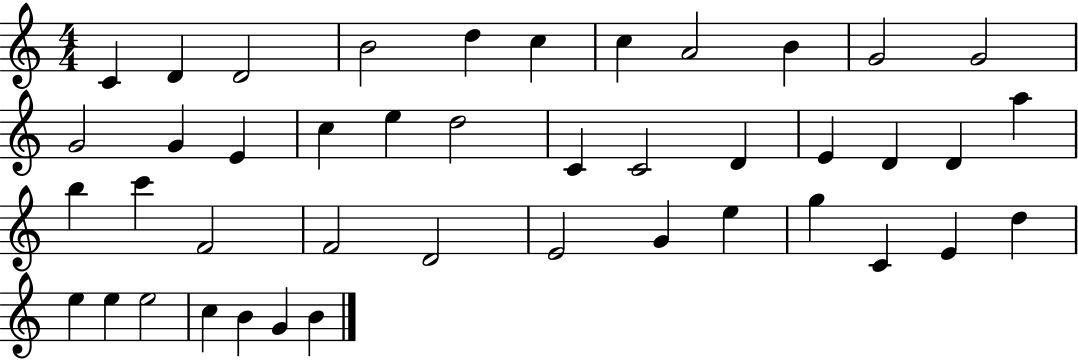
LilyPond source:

{
  \clef treble
  \numericTimeSignature
  \time 4/4
  \key c \major
  c'4 d'4 d'2 | b'2 d''4 c''4 | c''4 a'2 b'4 | g'2 g'2 | \break g'2 g'4 e'4 | c''4 e''4 d''2 | c'4 c'2 d'4 | e'4 d'4 d'4 a''4 | \break b''4 c'''4 f'2 | f'2 d'2 | e'2 g'4 e''4 | g''4 c'4 e'4 d''4 | \break e''4 e''4 e''2 | c''4 b'4 g'4 b'4 | \bar "|."
}